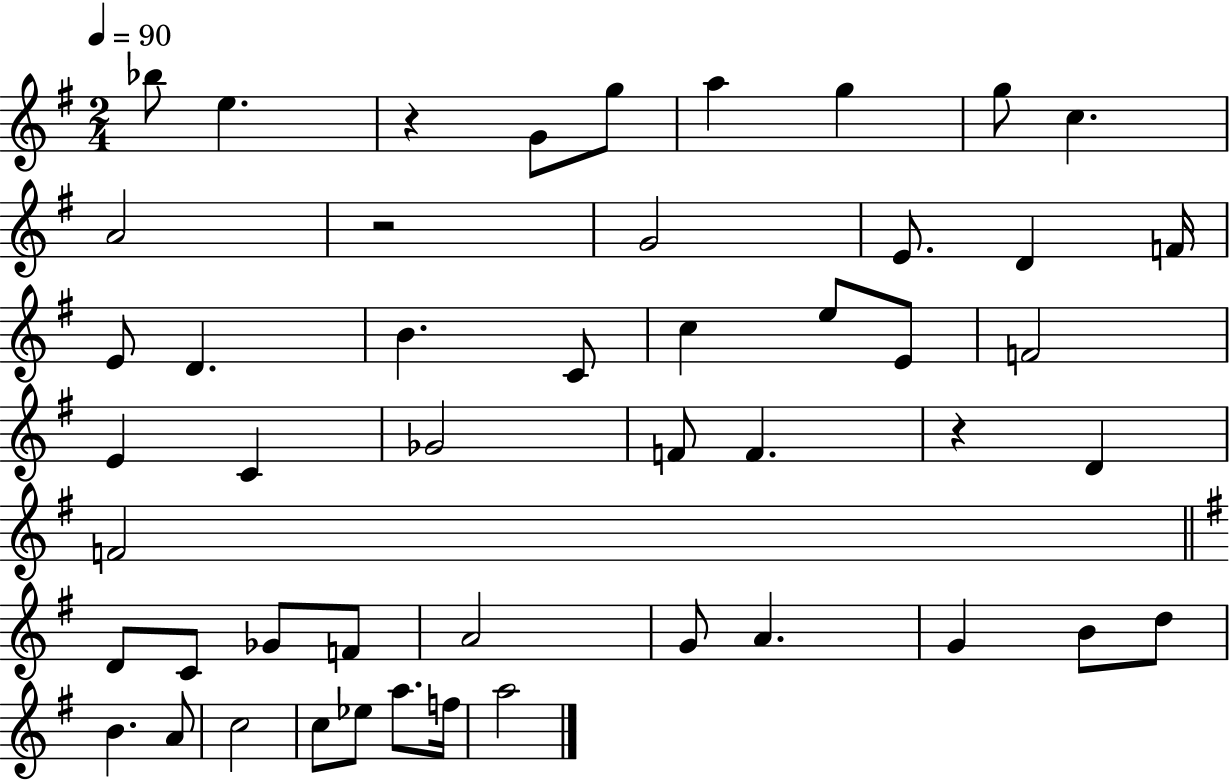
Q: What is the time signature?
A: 2/4